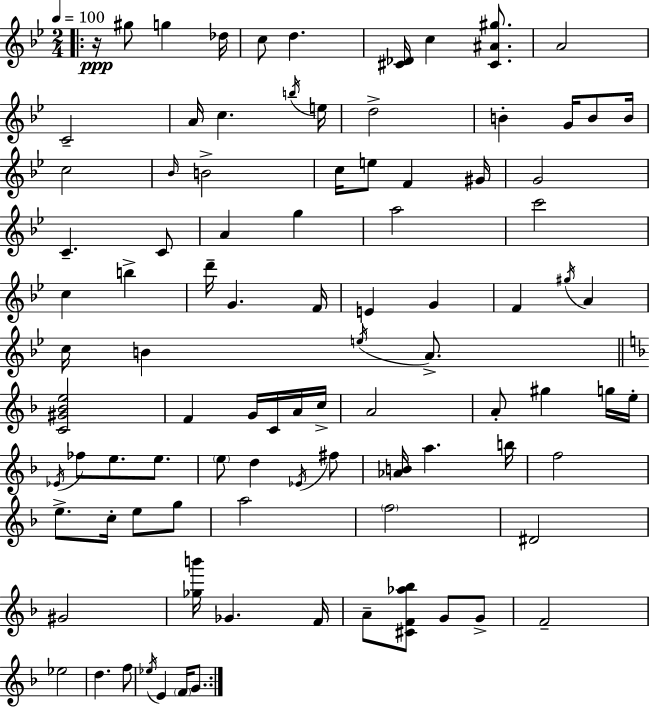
X:1
T:
M:2/4
L:1/8
Q:1/4=100
K:Gm
|: !ppp!z/2 ^g =g2 _d/2 | c d3 | [^C_D]/2 =c2 [^C^A^g]3/2 | A4 |
!tenuto!C4 | A/2 c3 {/=b/2} =e/2 | !accent!d4 | .=B2 G/2 =B =B/2 |
c4 | {B/2} !accent!=B4 | c/2 =e F2 ^G/2 | G4 |
!tenuto!C3 C | A2 g2 | a4 | c'4 |
c2 !accent!=b2 | !tenuto!d'/2 G3 F/2 | =E2 G2 | F2 {/^g/2} A2 |
c/2 =B2 {/=e/2} !accent!A3/2 ||
K:Dm
[C^GBe]4 | F2 G/2 C/2 A/2 !accent!c/2 | A4 | .A ^g2 =g/2 .e/2 |
{/_E/2} _f =e3/2 =e3/2 | e d2 {/_E/2} ^f | [_A=B]/2 =a3 =b/2 | f4 |
!accent!e3/2 .c/2 e g | a4 | f4 | ^D4 |
^G4 | [_g=b']/2 _G3 F/2 | !tenuto!A [^CF_ab] G !accent!G | !tenuto!F4 |
_e4 | d3 f | {/_e/2} =E2 F/2 G3/2 :|